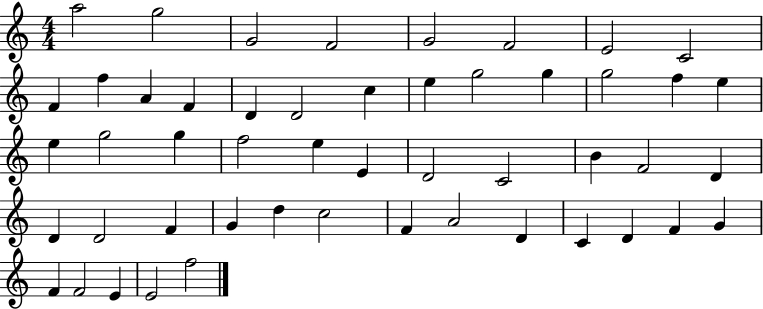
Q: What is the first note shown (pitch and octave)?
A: A5